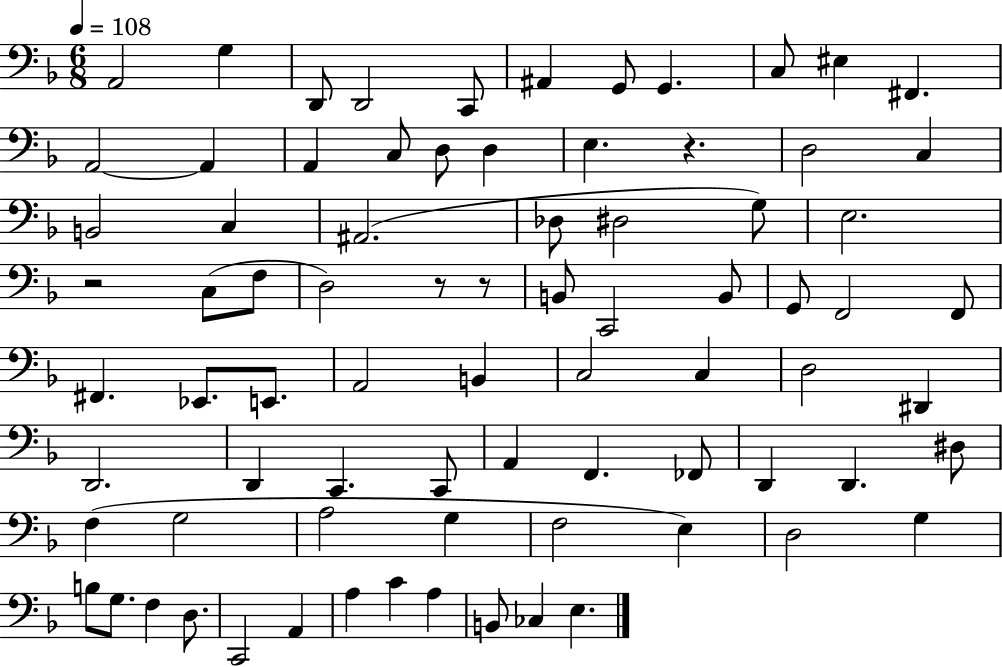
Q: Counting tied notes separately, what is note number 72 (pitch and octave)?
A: A3